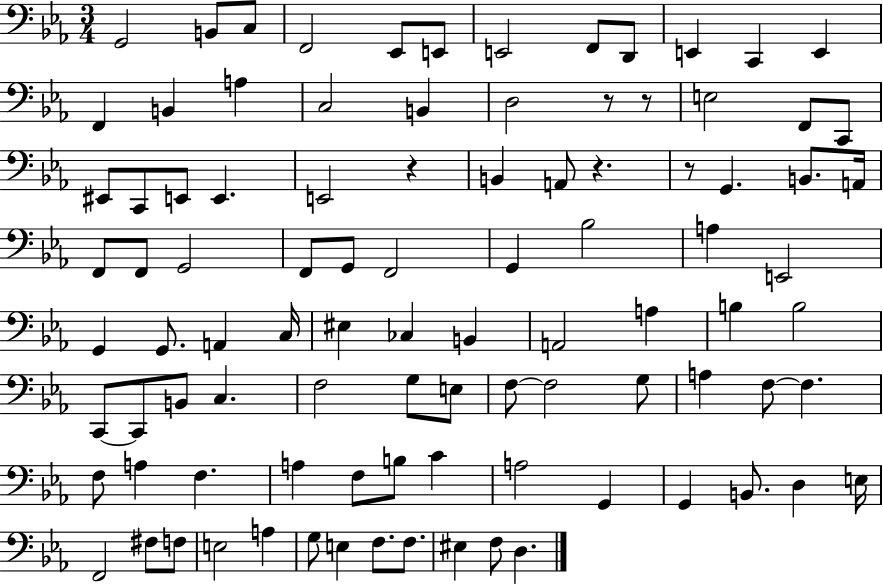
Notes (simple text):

G2/h B2/e C3/e F2/h Eb2/e E2/e E2/h F2/e D2/e E2/q C2/q E2/q F2/q B2/q A3/q C3/h B2/q D3/h R/e R/e E3/h F2/e C2/e E#2/e C2/e E2/e E2/q. E2/h R/q B2/q A2/e R/q. R/e G2/q. B2/e. A2/s F2/e F2/e G2/h F2/e G2/e F2/h G2/q Bb3/h A3/q E2/h G2/q G2/e. A2/q C3/s E#3/q Cb3/q B2/q A2/h A3/q B3/q B3/h C2/e C2/e B2/e C3/q. F3/h G3/e E3/e F3/e F3/h G3/e A3/q F3/e F3/q. F3/e A3/q F3/q. A3/q F3/e B3/e C4/q A3/h G2/q G2/q B2/e. D3/q E3/s F2/h F#3/e F3/e E3/h A3/q G3/e E3/q F3/e. F3/e. E#3/q F3/e D3/q.